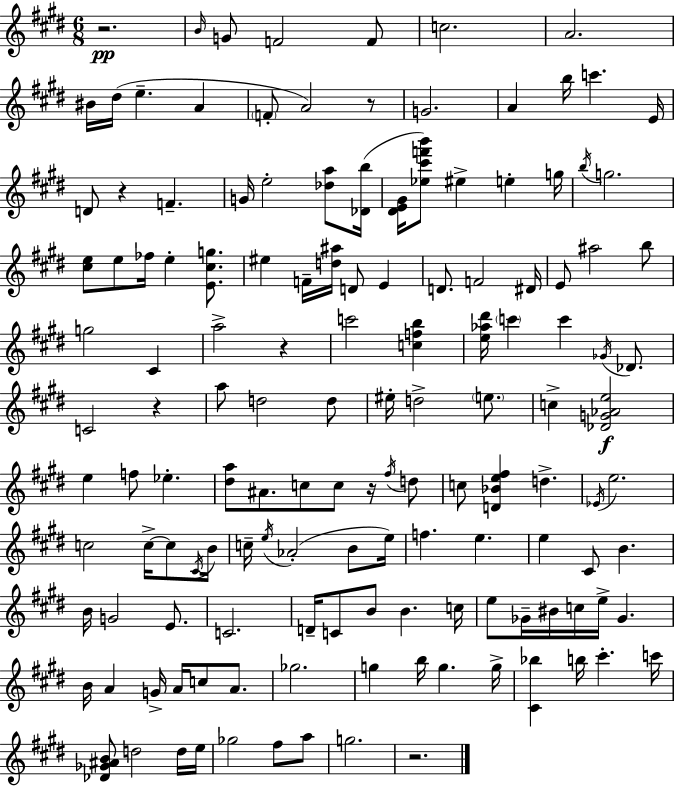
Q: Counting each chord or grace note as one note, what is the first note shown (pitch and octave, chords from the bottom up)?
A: B4